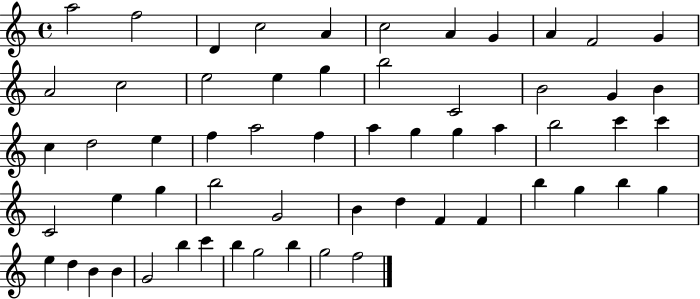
A5/h F5/h D4/q C5/h A4/q C5/h A4/q G4/q A4/q F4/h G4/q A4/h C5/h E5/h E5/q G5/q B5/h C4/h B4/h G4/q B4/q C5/q D5/h E5/q F5/q A5/h F5/q A5/q G5/q G5/q A5/q B5/h C6/q C6/q C4/h E5/q G5/q B5/h G4/h B4/q D5/q F4/q F4/q B5/q G5/q B5/q G5/q E5/q D5/q B4/q B4/q G4/h B5/q C6/q B5/q G5/h B5/q G5/h F5/h